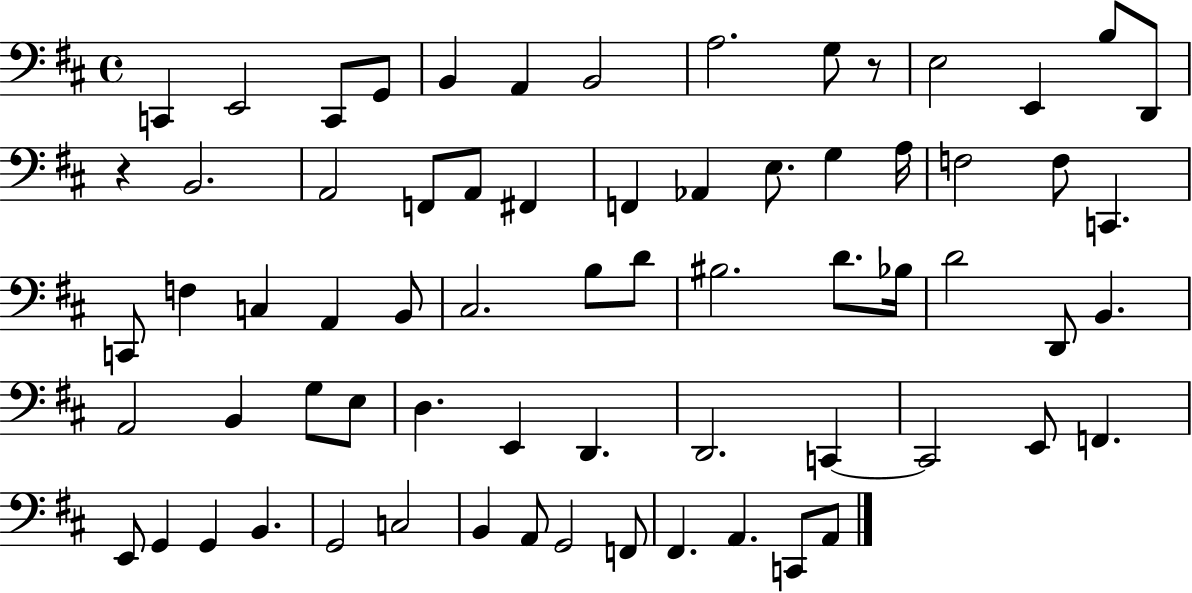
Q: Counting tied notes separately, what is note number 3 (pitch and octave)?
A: C2